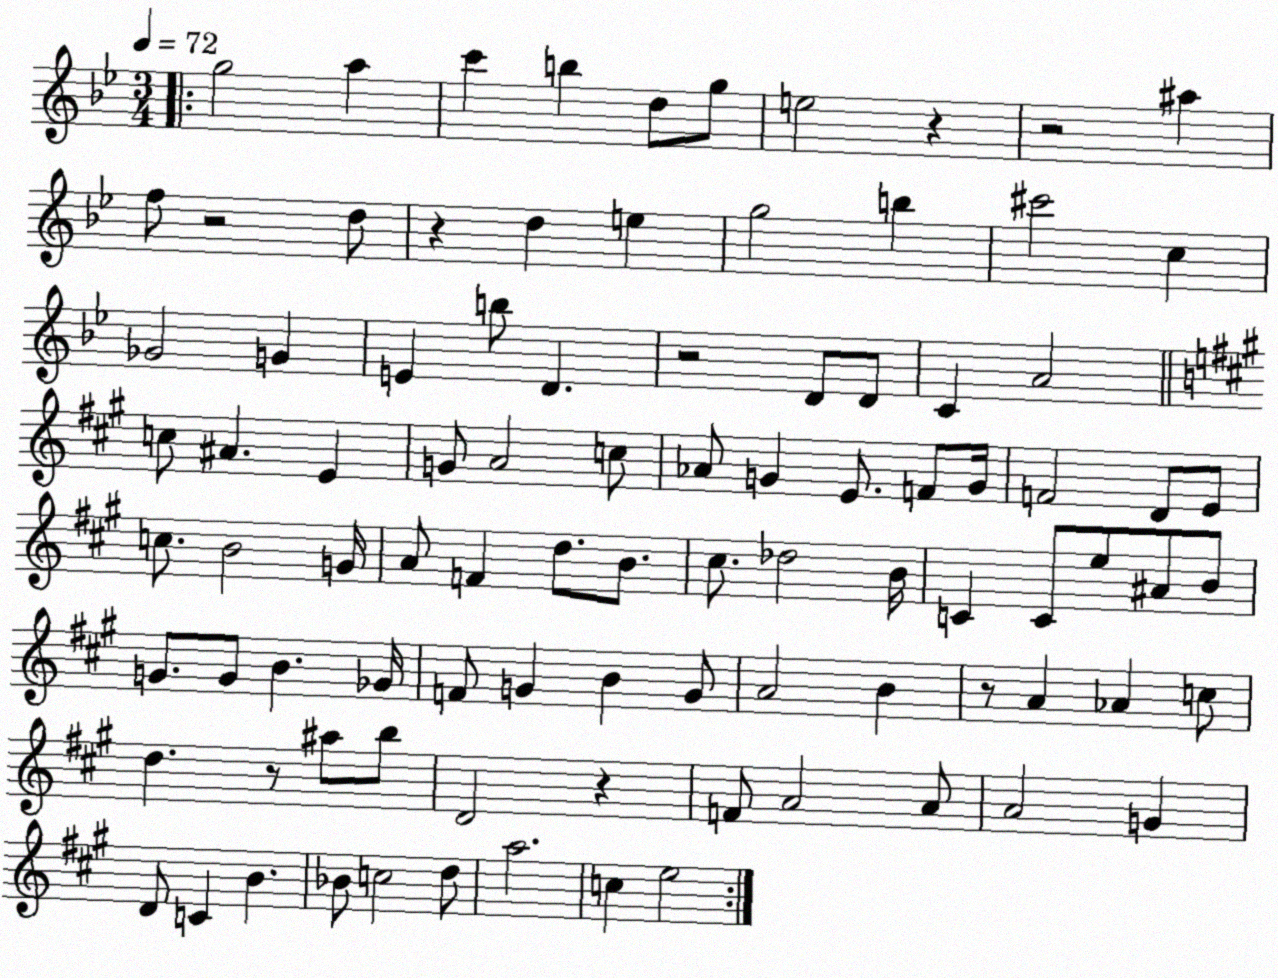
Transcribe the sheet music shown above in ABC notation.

X:1
T:
M:3/4
L:1/8
Q:1/4=72
K:Bb
|: g4 a2 | c'2 =b2 d g | =e4 z2 | z4 ^a2 |
f z4 d | z2 d2 =e2 | g4 =b2 | ^c'4 =c2 |
_G4 =G2 | =E2 =b D3 | z4 D D | C2 A4 ||
K:A
=c ^A3 E2 | =G A4 =c | _A =G2 E3/2 =F =G/2 | =F4 D E |
=c3/2 B4 =G/2 | A =F2 d3/2 B3/2 | c3/2 _d4 B/2 | =C2 =C e ^A B |
=G3/2 =G B3 _G/2 | =F =G2 B2 =G | A4 B2 | z A2 _A2 =c |
d3 z ^a b | D4 z2 | =F A4 A | A4 =G2 |
D =C2 B3 | _B =c4 d | a6 | =c2 e4 :|